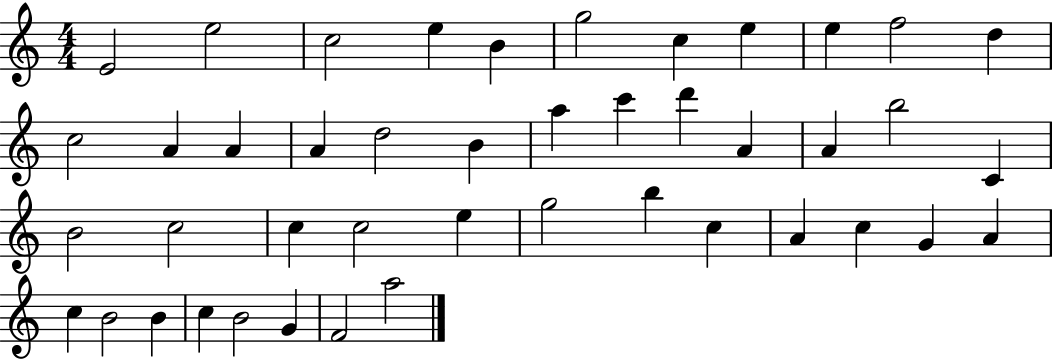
X:1
T:
M:4/4
L:1/8
K:C
E4 e4 | c4 e2 B2 | g4 c2 e2 | e2 f4 d2 |
c4 A2 A2 | A2 d4 B2 | a2 c'2 d'2 A2 | A2 b4 C2 |
B4 c4 | c2 c4 e2 | g4 b2 c2 | A2 c2 G2 A2 |
c2 B4 B2 | c2 B4 G2 | F4 a4 |]